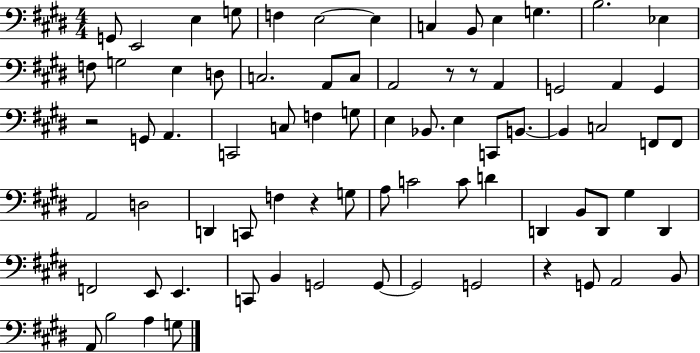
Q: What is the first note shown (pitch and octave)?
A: G2